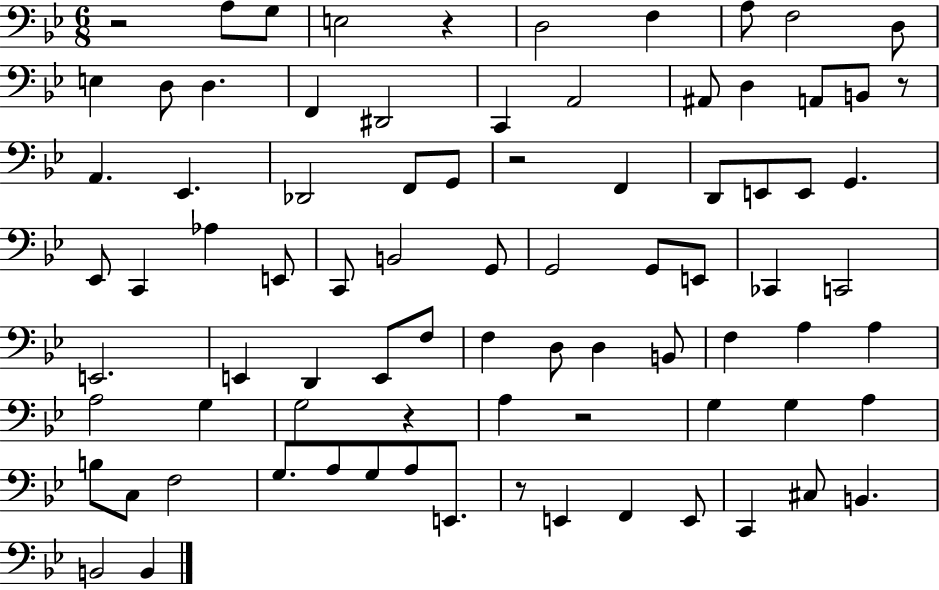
X:1
T:
M:6/8
L:1/8
K:Bb clef=bass
z4 A, G, | =E,4 z2 | D,4 F,2 | A, F,4 D, |
=E,2 D, D,3 | F,,2 ^D,,4 | C,,2 A,,4 | ^A,, D,2 =A,, =B,, z |
A,,3 E,,3 | _D,,4 F,, G,, | z4 F,,2 | D,, =E,, =E,, G,,3 |
E,, C,,2 _A,2 =E,, | C,, =B,,4 G,, | G,,4 G,, =E,, | _C,,2 =C,,4 |
=E,,6 | =E,,2 D,,2 =E,, F, | F,2 D, D,2 =B,, | F,2 A,2 A,2 |
A,4 G,2 | G,4 z2 | A,2 z4 | G,2 G,2 A,2 |
=B, C, F,4 | G,3/2 A, G, A, =E,,3/2 | z =E,,2 F,,2 =E,, | C,,2 ^C, =B,,3 |
=B,,4 =B,,2 |]